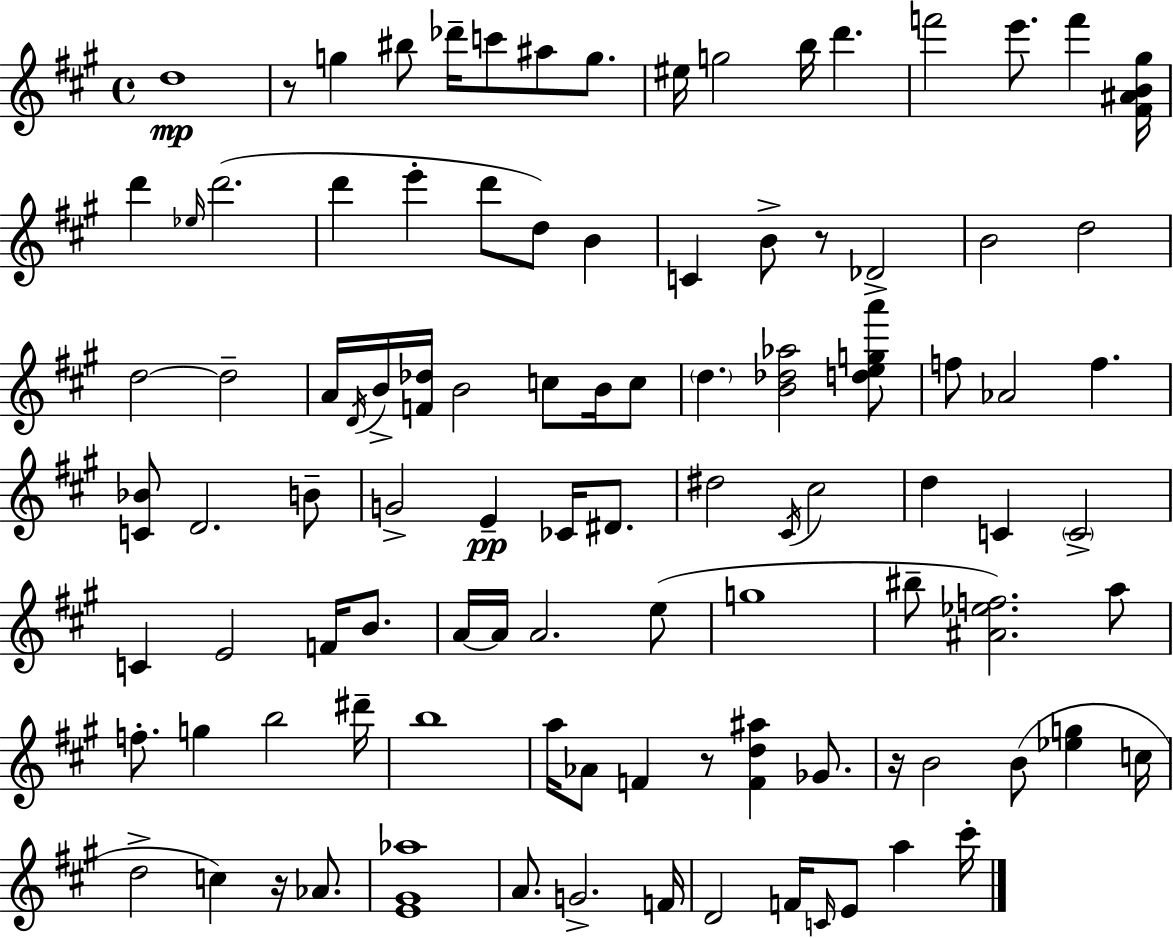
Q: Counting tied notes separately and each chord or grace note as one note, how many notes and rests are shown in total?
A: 101